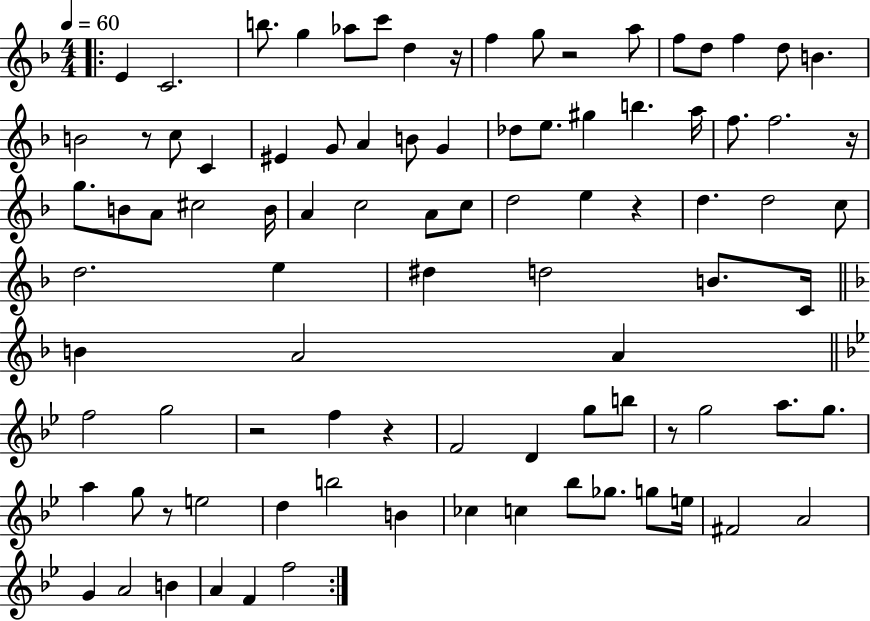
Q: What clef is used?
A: treble